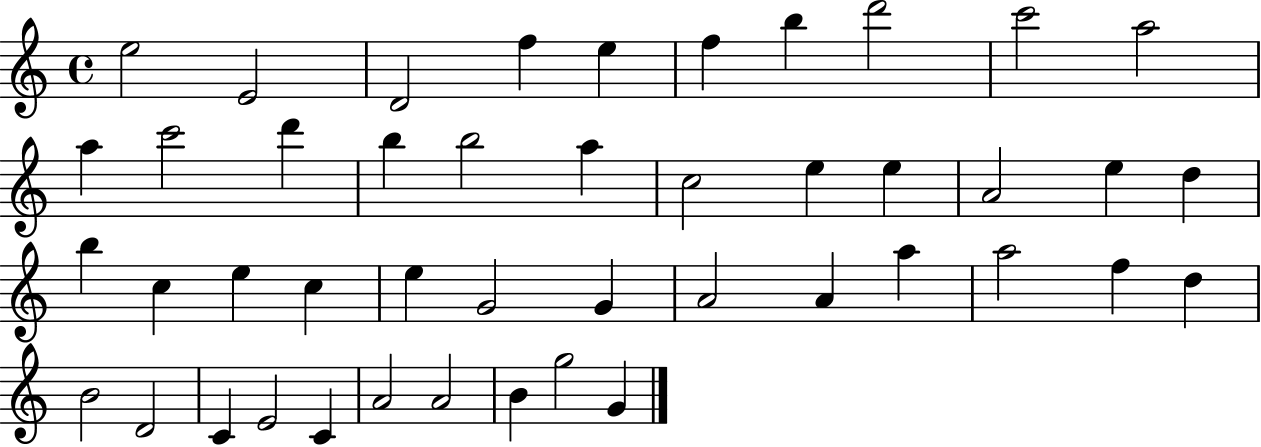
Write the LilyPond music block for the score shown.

{
  \clef treble
  \time 4/4
  \defaultTimeSignature
  \key c \major
  e''2 e'2 | d'2 f''4 e''4 | f''4 b''4 d'''2 | c'''2 a''2 | \break a''4 c'''2 d'''4 | b''4 b''2 a''4 | c''2 e''4 e''4 | a'2 e''4 d''4 | \break b''4 c''4 e''4 c''4 | e''4 g'2 g'4 | a'2 a'4 a''4 | a''2 f''4 d''4 | \break b'2 d'2 | c'4 e'2 c'4 | a'2 a'2 | b'4 g''2 g'4 | \break \bar "|."
}